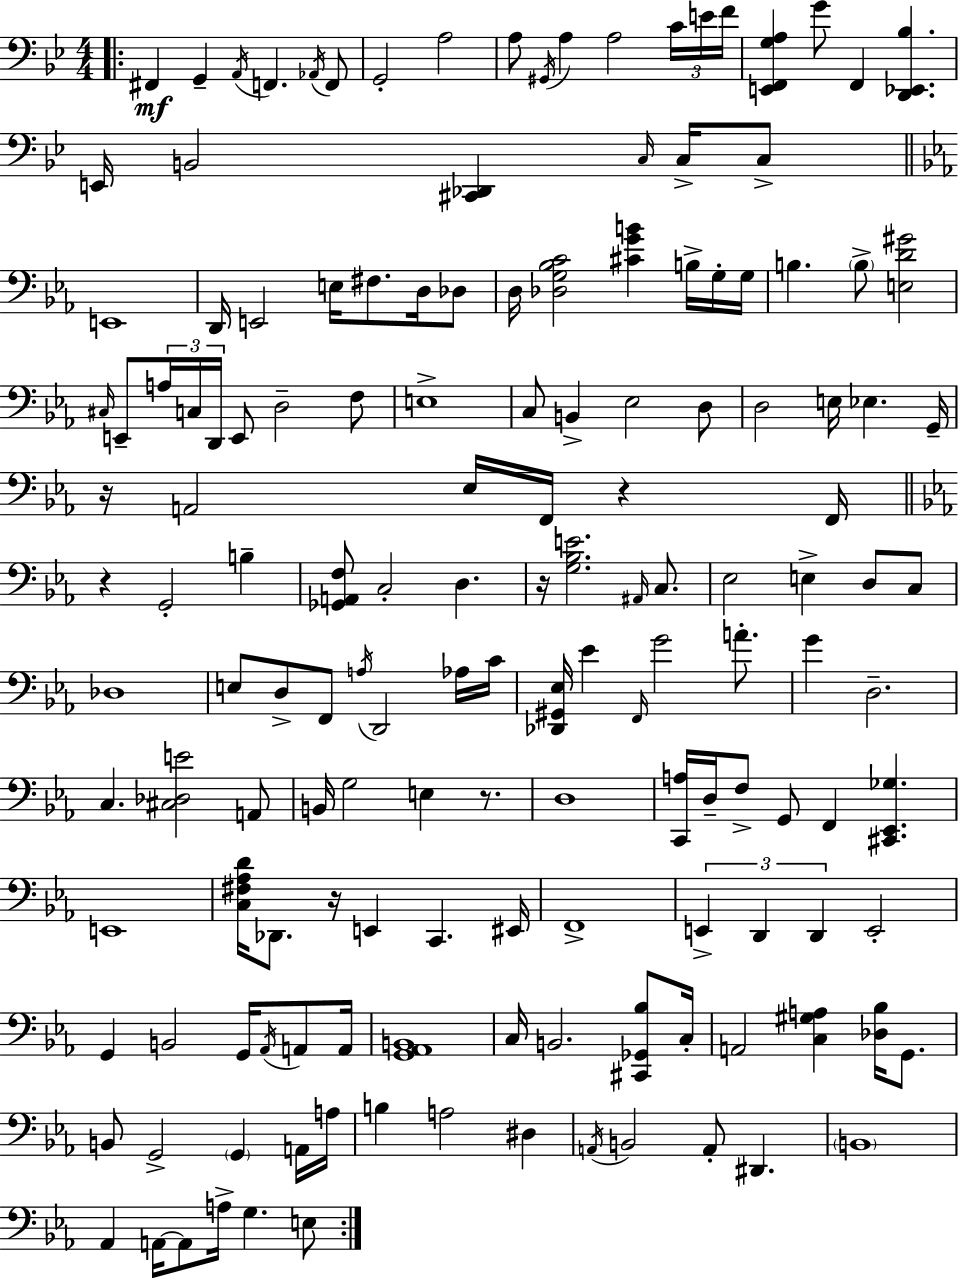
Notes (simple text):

F#2/q G2/q {A2/s} F2/q. {Ab2/s} F2/e G2/h A3/h A3/e {G#2/s} A3/q A3/h 3(C4/s E4/s F4/s) [E2,F2,G3,A3]/q G4/e F2/q [D2,Eb2,Bb3]/q. E2/s B2/h [C#2,Db2]/q {C3/s} C3/s C3/e E2/w D2/s E2/h E3/s F#3/e. D3/s Db3/e D3/s [Db3,G3,Bb3,C4]/h [C#4,G4,B4]/q B3/s G3/s G3/s B3/q. B3/e [E3,D4,G#4]/h {C#3/s} E2/e 3(A3/s C3/s D2/s) E2/e D3/h F3/e E3/w C3/e B2/q Eb3/h D3/e D3/h E3/s Eb3/q. G2/s R/s A2/h Eb3/s F2/s R/q F2/s R/q G2/h B3/q [Gb2,A2,F3]/e C3/h D3/q. R/s [G3,Bb3,E4]/h. {A#2/s} C3/e. Eb3/h E3/q D3/e C3/e Db3/w E3/e D3/e F2/e {A3/s} D2/h Ab3/s C4/s [Db2,G#2,Eb3]/s Eb4/q {F2/s} G4/h A4/e. G4/q D3/h. C3/q. [C#3,Db3,E4]/h A2/e B2/s G3/h E3/q R/e. D3/w [C2,A3]/s D3/s F3/e G2/e F2/q [C#2,Eb2,Gb3]/q. E2/w [C3,F#3,Ab3,D4]/s Db2/e. R/s E2/q C2/q. E#2/s F2/w 3(E2/q D2/q D2/q) E2/h G2/q B2/h G2/s {Ab2/s} A2/e A2/s [G2,Ab2,B2]/w C3/s B2/h. [C#2,Gb2,Bb3]/e C3/s A2/h [C3,G#3,A3]/q [Db3,Bb3]/s G2/e. B2/e G2/h G2/q A2/s A3/s B3/q A3/h D#3/q {A2/s} B2/h A2/e D#2/q. B2/w Ab2/q A2/s A2/e A3/s G3/q. E3/e